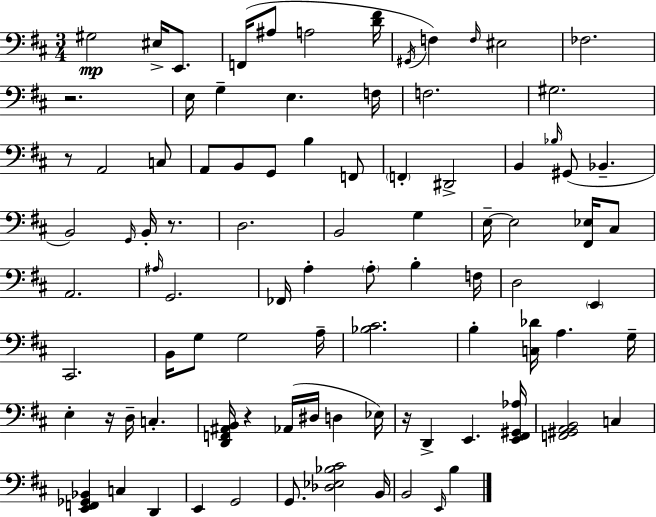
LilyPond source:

{
  \clef bass
  \numericTimeSignature
  \time 3/4
  \key d \major
  gis2\mp eis16-> e,8. | f,16( ais8 a2 <d' fis'>16 | \acciaccatura { gis,16 } f4) \grace { f16 } eis2 | fes2. | \break r2. | e16 g4-- e4. f16 | f2. | gis2. | \break r8 a,2 c8 | a,8 b,8 g,8 b4 f,8 | \parenthesize f,4-. dis,2-> | b,4 \grace { bes16 }( gis,8 bes,4.-- | \break b,2) \grace { g,16 } b,16-. r8. | d2. | b,2 g4 | e16--~ e2 <fis, ees>16 cis8 | \break a,2. | \grace { ais16 } g,2. | fes,16 a4-. \parenthesize a8-. b4-. f16 | d2 \parenthesize e,4 | \break cis,2. | b,16 g8 g2 a16-- | <bes cis'>2. | b4-. <c des'>16 a4. g16-- | \break e4-. r16 d16-- c4.-. | <d, f, ais, b,>16 r4 aes,16( dis16 d4 ees16) | r16 d,4-> e,4. <e, fis, gis, aes>16 | <f, gis, a, b,>2 c4 | \break <e, f, ges, bes,>4 c4 d,4 | e,4 g,2 | g,8. <des ees bes cis'>2 b,16 | b,2 \grace { e,16 } b4 | \break \bar "|."
}